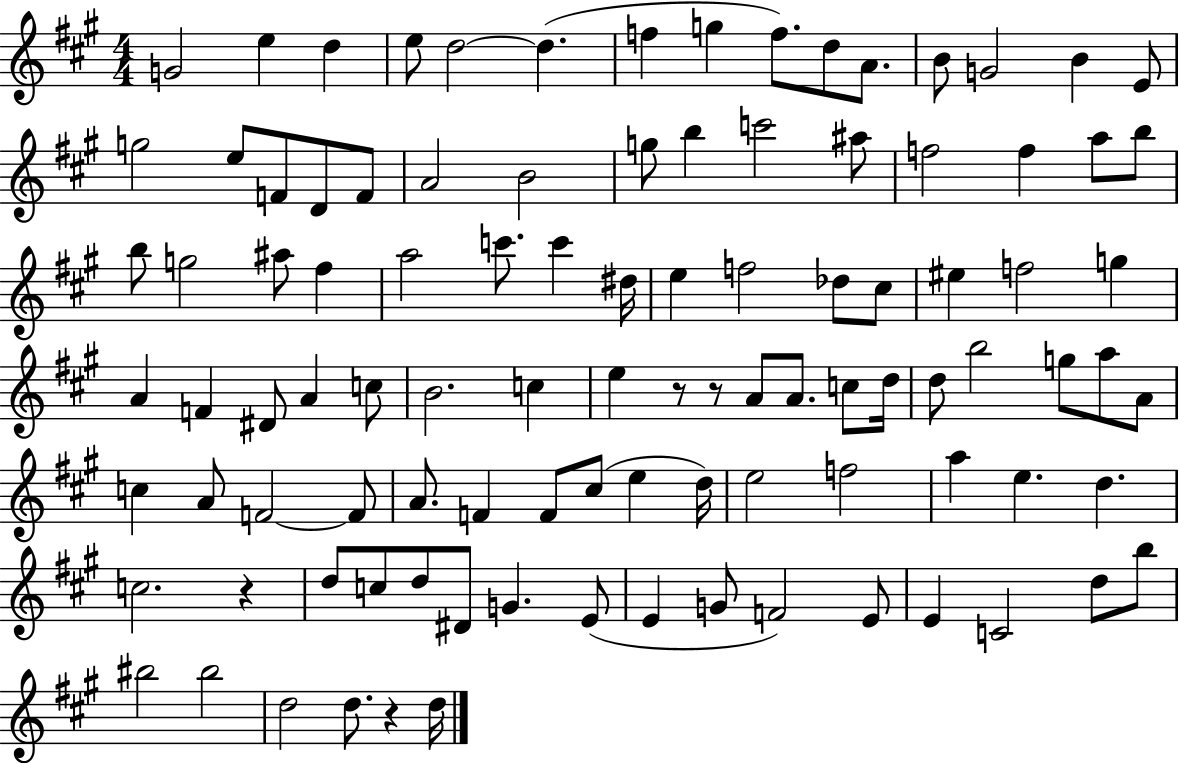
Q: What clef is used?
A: treble